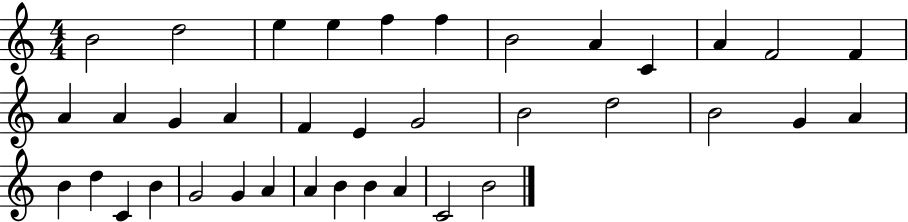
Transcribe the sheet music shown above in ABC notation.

X:1
T:
M:4/4
L:1/8
K:C
B4 d4 | e2 e2 f2 f2 | B4 A2 C2 | A2 F4 F2 |
A2 A2 G2 A2 | F2 E2 G4 | B4 d4 | B4 G2 A2 |
B2 d2 C2 B2 | G4 G2 A2 | A2 B2 B2 A2 | C4 B4 |]